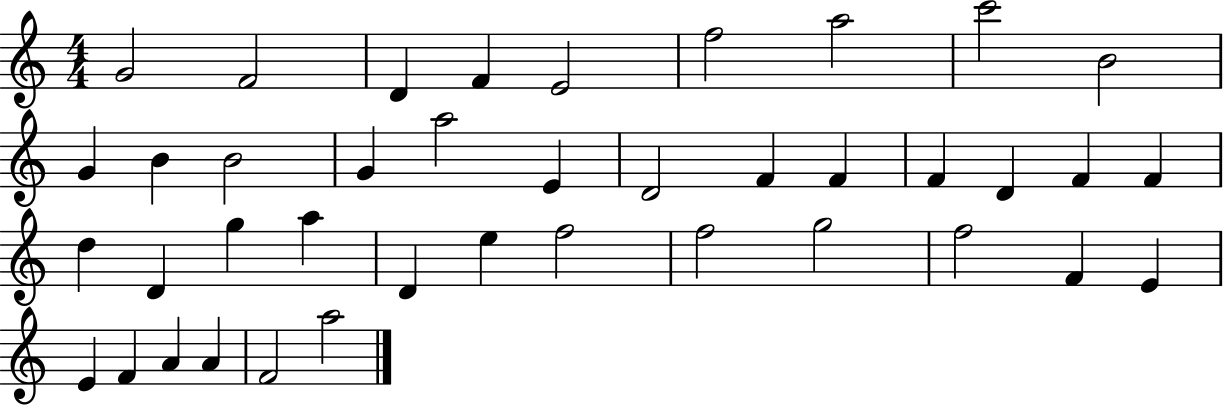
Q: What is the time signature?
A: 4/4